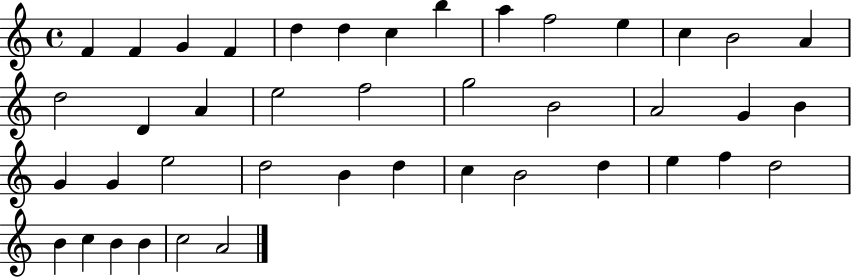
X:1
T:
M:C
L:1/8
K:C
F2 F2 G2 F2 | d2 d2 c2 b2 | a2 f4 e2 | c2 B4 A2 |
d4 D2 A2 | e4 f4 | g4 B4 | A4 G2 B2 |
G2 G2 e4 | d4 B2 d2 | c2 B4 d2 | e2 f2 d4 |
B2 c2 B2 B2 | c4 A4 |]